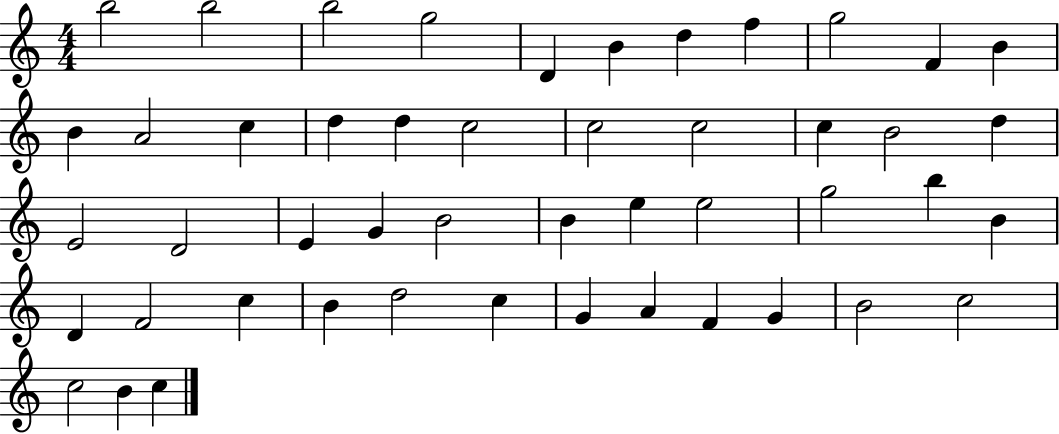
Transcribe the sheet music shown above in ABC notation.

X:1
T:
M:4/4
L:1/8
K:C
b4 b4 | b4 g4 | D2 B2 d2 f2 | g4 F2 B2 |
B2 A4 c2 | d2 d2 c4 | c4 c4 | c2 B4 d2 |
E4 D4 | E2 G2 B4 | B2 e2 e4 | g4 b2 B2 |
D2 F4 c2 | B2 d4 c2 | G2 A2 F2 G2 | B4 c4 |
c4 B2 c2 |]